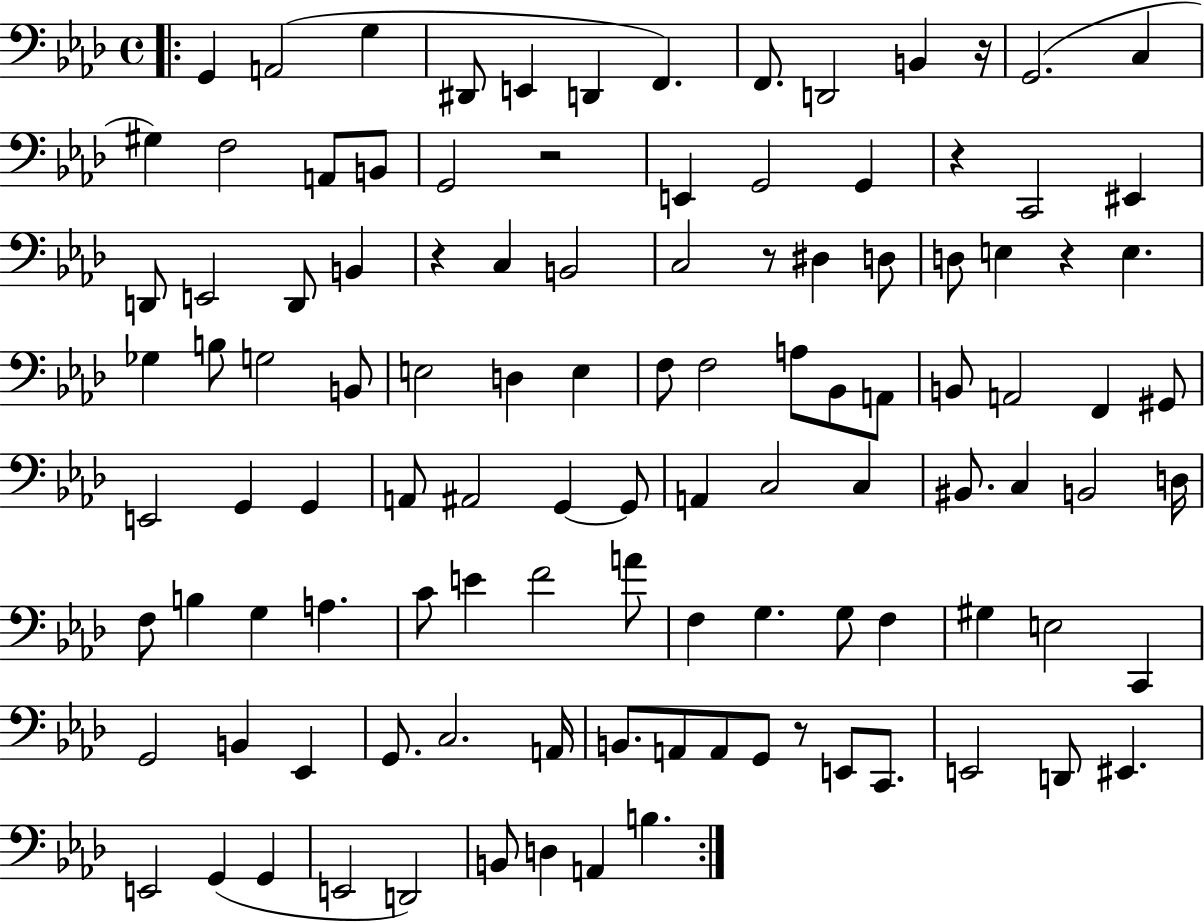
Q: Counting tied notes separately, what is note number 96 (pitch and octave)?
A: G2